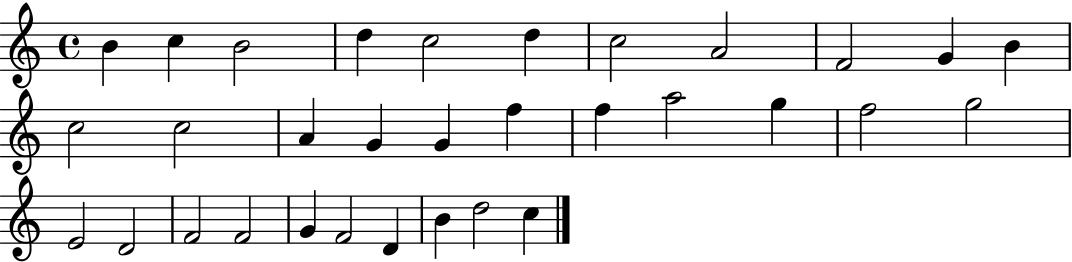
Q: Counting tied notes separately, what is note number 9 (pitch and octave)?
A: F4